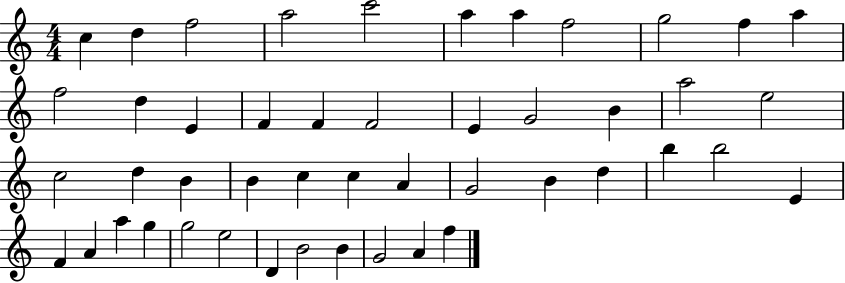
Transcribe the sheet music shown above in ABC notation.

X:1
T:
M:4/4
L:1/8
K:C
c2 d2 f4 | a4 c'4 | a2 a2 f4 | g4 f2 a2 |
f4 d2 E2 | F2 F2 F4 | E2 G4 B2 | a4 e4 |
c4 d2 B2 | B2 c2 c2 A2 | G4 B2 d2 | b2 b4 E2 |
F2 A2 a2 g2 | g4 e4 | D2 B4 B2 | G4 A2 f2 |]